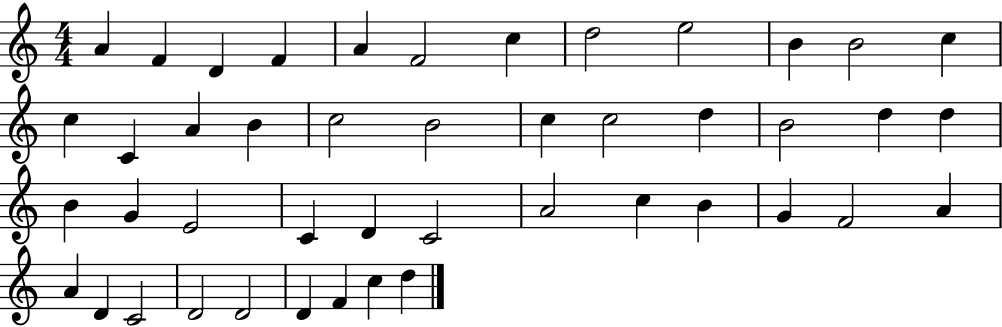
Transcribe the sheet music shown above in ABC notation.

X:1
T:
M:4/4
L:1/8
K:C
A2 F2 D2 F2 | A2 F4 c2 | d4 e4 | B2 B4 c2 |
c2 C2 A2 B2 | c4 B4 | c2 c4 d2 | B4 d2 d2 |
B2 G2 E4 | C2 D2 C4 | A4 c2 B2 | G2 F4 A2 |
A2 D2 C4 | D4 D4 | D2 F2 c2 d2 |]